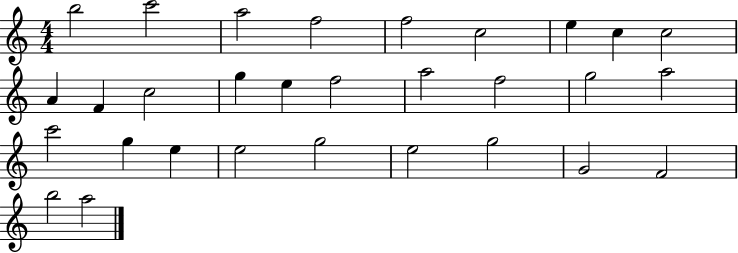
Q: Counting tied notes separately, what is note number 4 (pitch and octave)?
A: F5